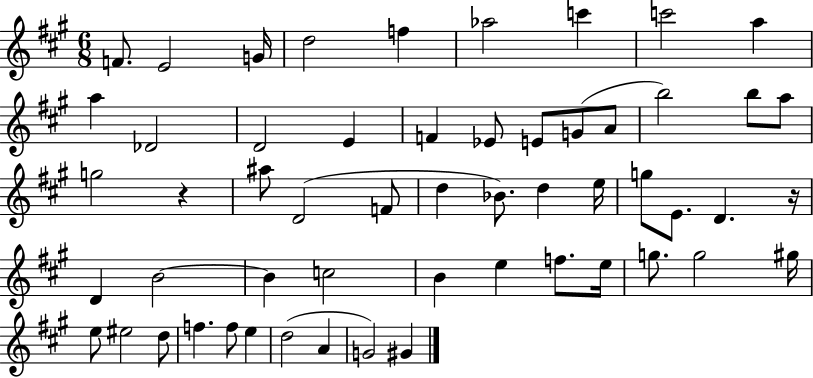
{
  \clef treble
  \numericTimeSignature
  \time 6/8
  \key a \major
  f'8. e'2 g'16 | d''2 f''4 | aes''2 c'''4 | c'''2 a''4 | \break a''4 des'2 | d'2 e'4 | f'4 ees'8 e'8 g'8( a'8 | b''2) b''8 a''8 | \break g''2 r4 | ais''8 d'2( f'8 | d''4 bes'8.) d''4 e''16 | g''8 e'8. d'4. r16 | \break d'4 b'2~ | b'4 c''2 | b'4 e''4 f''8. e''16 | g''8. g''2 gis''16 | \break e''8 eis''2 d''8 | f''4. f''8 e''4 | d''2( a'4 | g'2) gis'4 | \break \bar "|."
}